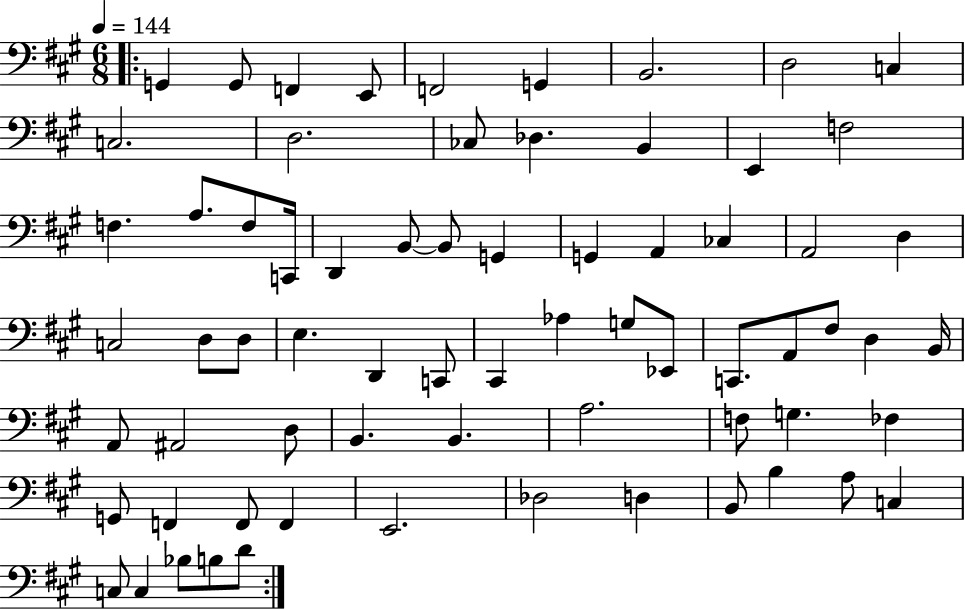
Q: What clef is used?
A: bass